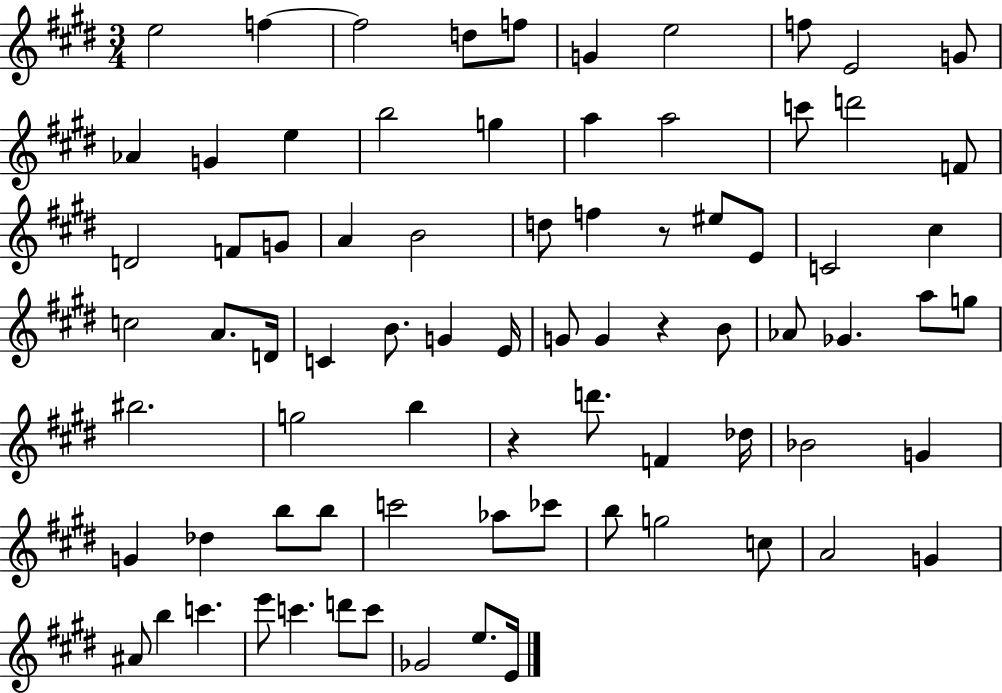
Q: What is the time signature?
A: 3/4